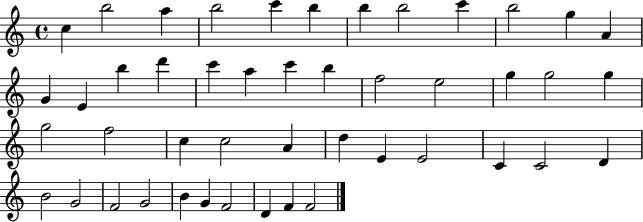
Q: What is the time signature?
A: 4/4